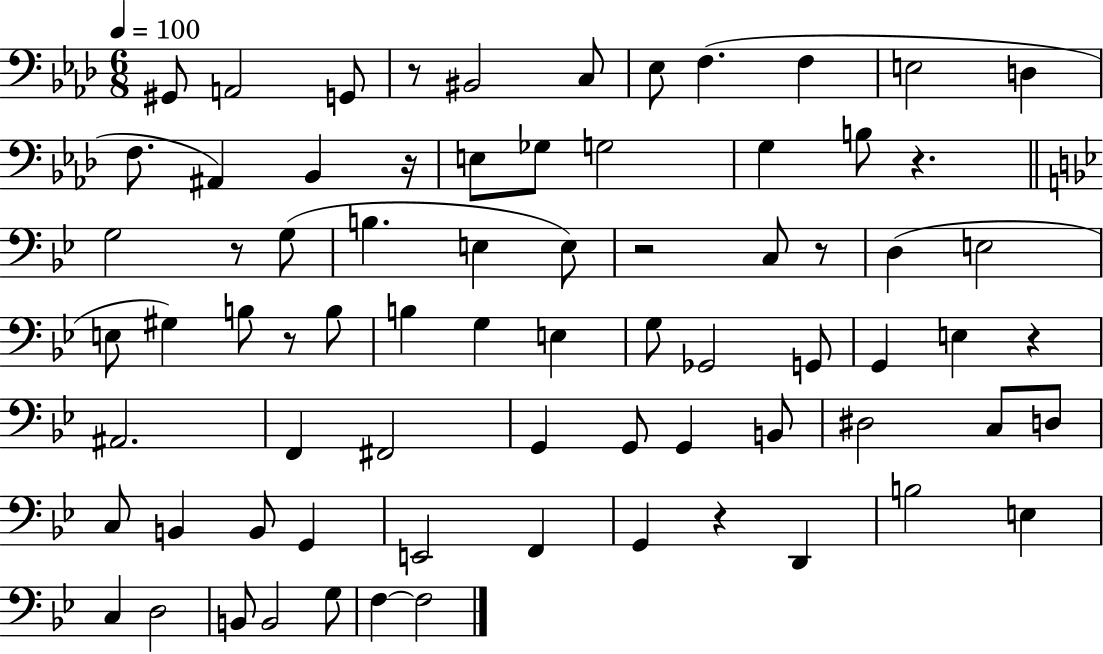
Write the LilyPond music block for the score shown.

{
  \clef bass
  \numericTimeSignature
  \time 6/8
  \key aes \major
  \tempo 4 = 100
  gis,8 a,2 g,8 | r8 bis,2 c8 | ees8 f4.( f4 | e2 d4 | \break f8. ais,4) bes,4 r16 | e8 ges8 g2 | g4 b8 r4. | \bar "||" \break \key bes \major g2 r8 g8( | b4. e4 e8) | r2 c8 r8 | d4( e2 | \break e8 gis4) b8 r8 b8 | b4 g4 e4 | g8 ges,2 g,8 | g,4 e4 r4 | \break ais,2. | f,4 fis,2 | g,4 g,8 g,4 b,8 | dis2 c8 d8 | \break c8 b,4 b,8 g,4 | e,2 f,4 | g,4 r4 d,4 | b2 e4 | \break c4 d2 | b,8 b,2 g8 | f4~ f2 | \bar "|."
}